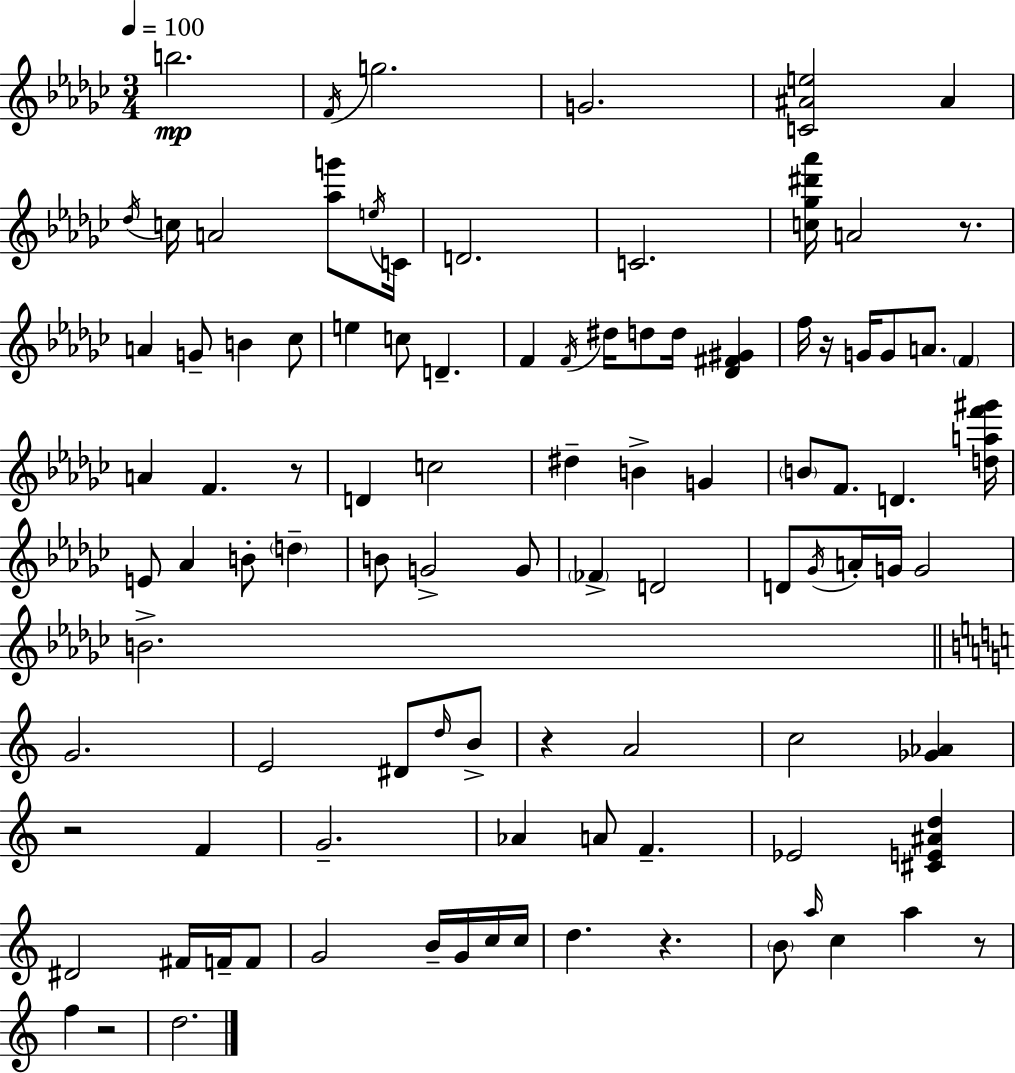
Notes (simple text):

B5/h. {F4/s} G5/h. G4/h. [C4,A#4,E5]/h A#4/q {Db5/s} C5/s A4/h [Ab5,G6]/e {E5/s} C4/s D4/h. C4/h. [C5,Gb5,D#6,Ab6]/s A4/h R/e. A4/q G4/e B4/q Cb5/e E5/q C5/e D4/q. F4/q {F4/s} D#5/s D5/e D5/s [Db4,F#4,G#4]/q F5/s R/s G4/s G4/e A4/e. F4/q A4/q F4/q. R/e D4/q C5/h D#5/q B4/q G4/q B4/e F4/e. D4/q. [D5,A5,F6,G#6]/s E4/e Ab4/q B4/e D5/q B4/e G4/h G4/e Fb4/q D4/h D4/e {Gb4/s} A4/s G4/s G4/h B4/h. G4/h. E4/h D#4/e {D5/s} B4/e R/q A4/h C5/h [Gb4,Ab4]/q R/h F4/q G4/h. Ab4/q A4/e F4/q. Eb4/h [C#4,E4,A#4,D5]/q D#4/h F#4/s F4/s F4/e G4/h B4/s G4/s C5/s C5/s D5/q. R/q. B4/e {A5/s} C5/q A5/q R/e F5/q R/h D5/h.